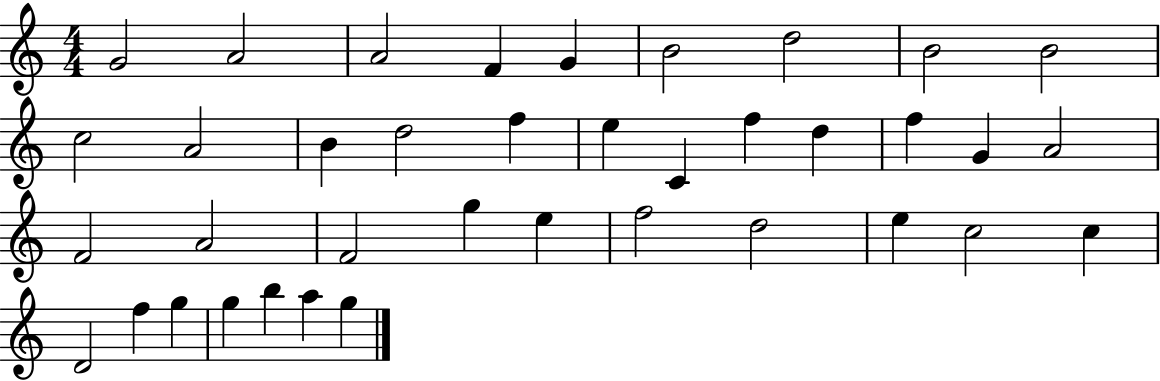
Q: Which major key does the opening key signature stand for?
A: C major